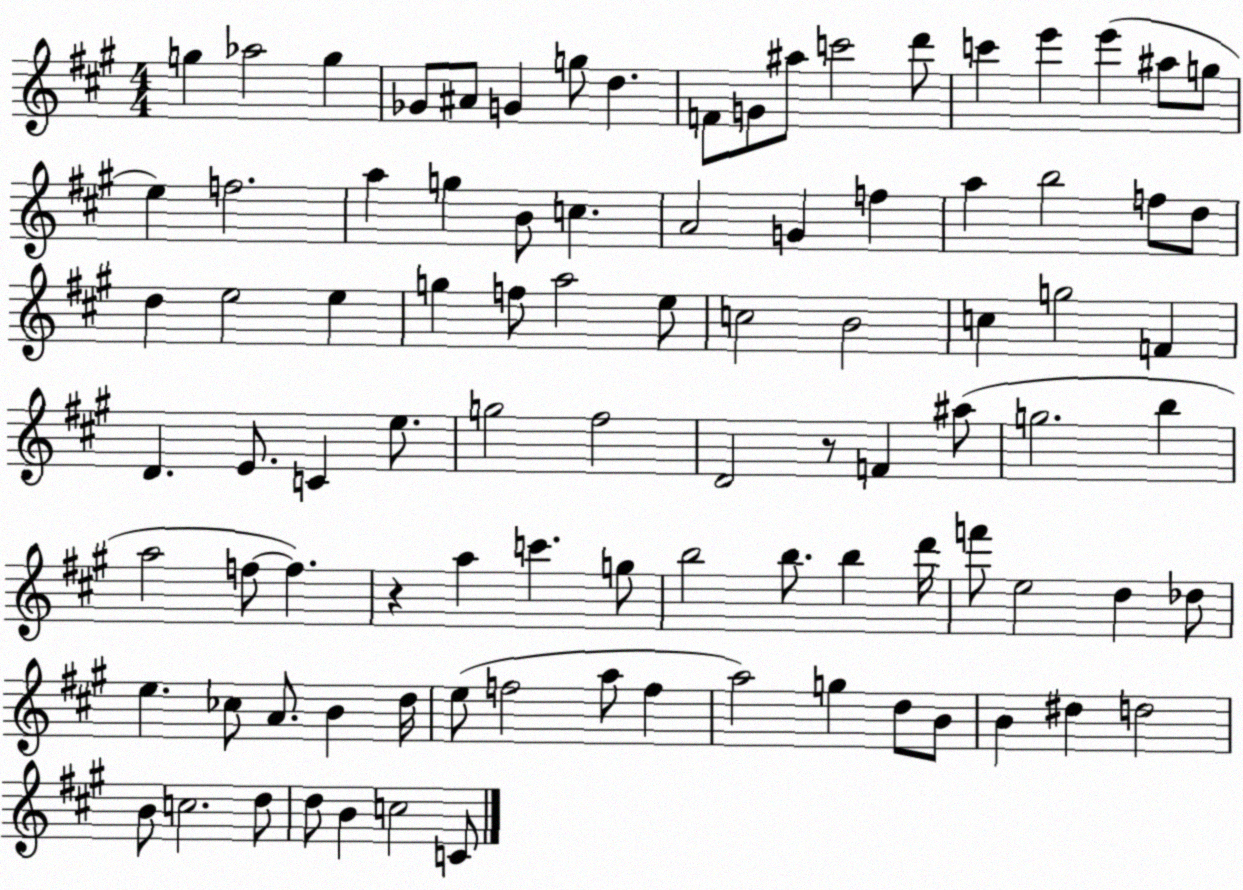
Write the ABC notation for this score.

X:1
T:
M:4/4
L:1/8
K:A
=g2 _a4 =g2 | _G ^A =G2 =g d3 | =F =G ^a =c'4 d' | =c'2 e'2 (e'2 ^a =g |
e2) =f6 | a2 =g2 B =c3 | A4 =G2 =f2 | a2 b4 =f d |
d2 e4 e2 | =g2 =f a4 e | =c4 B4 | =c2 =g4 =F2 |
D3 E3/2 =C2 e3/2 | =g4 f4 | D4 z =F2 (^a | =g6 b2 |
a4 =f- =f3) | z2 a2 =c'3 =g | b4 b3/2 b2 d'/2 | =f' e4 d2 _d |
e3 _c A3/2 B2 d/2 | (e =f4 a =f2 | a4) =g2 d B | B2 ^d2 =d4 |
B =c6 d | d B2 =c4 =C |]